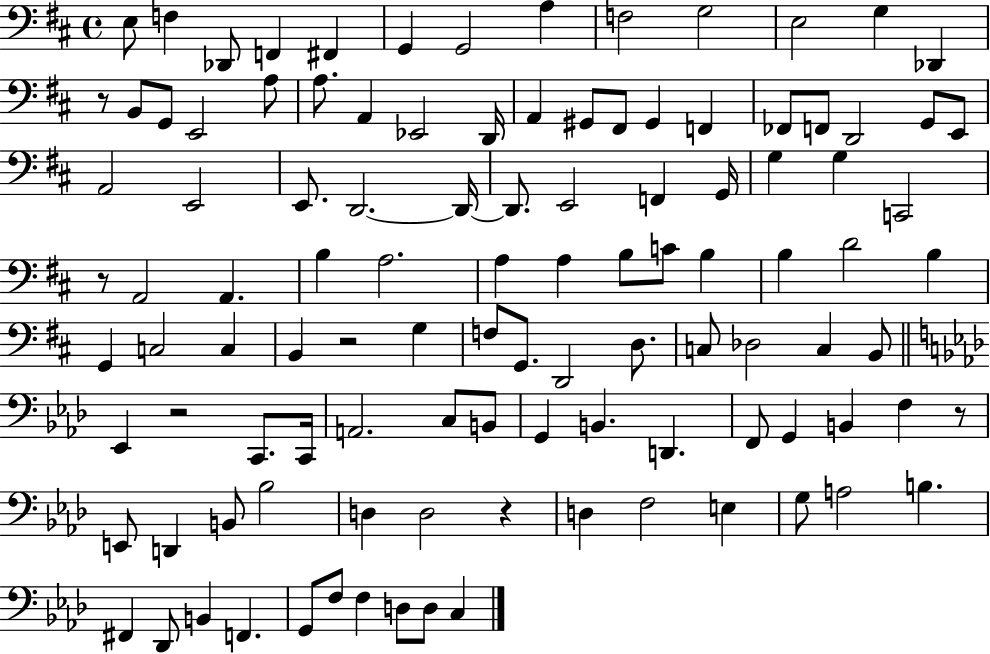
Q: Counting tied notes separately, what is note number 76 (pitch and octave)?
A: B2